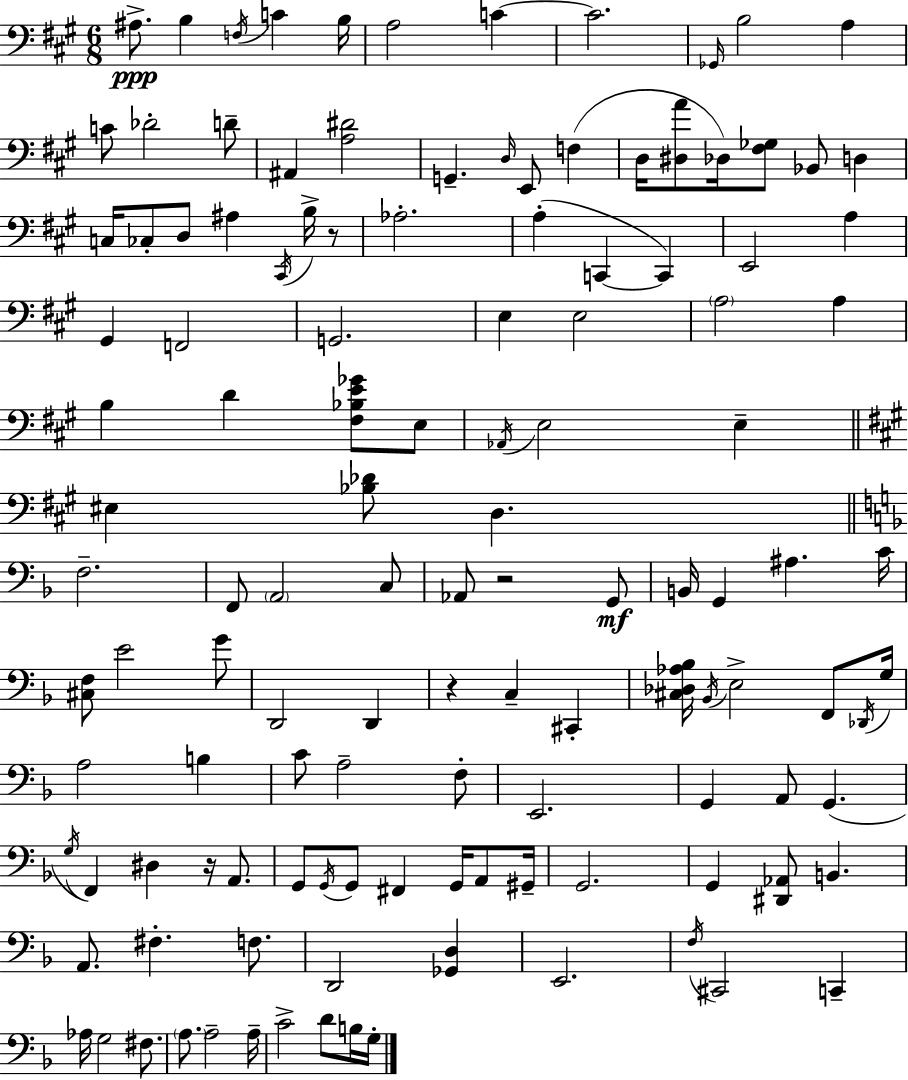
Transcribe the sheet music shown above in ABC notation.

X:1
T:
M:6/8
L:1/8
K:A clef=bass
!ppp!!accent!^A,3/2 B,2 {/=F,/2} =C2 B,/2 | A,4 =C2- | =C6 | {_G,,/2} B,4 A,2 |
=C ._D4 !tenuto!=D | ^A,,2 [=A,^D]4 | !tenuto!=G,,3 {D,/2} E,, (=F,2 | D,/2 [^D,A] _D,/2) [F,_G,] _B,, =D,2 |
=C,/2 ._C, D, ^A,2 {/^C,,/2} !accent!B,/2 z | ._A,6 | (.A,2 =C,,2- =C,,2) | E,,4 A,2 |
G,,2 =F,,4 | =G,,6 | E,2 E,4 | A,4 A,2 |
B,2 D2 [F,_B,E_G] E, | {/_A,,/2} E,4 !tenuto!E,2 ||
K:A clef=bass
^E,2 [_B,_D] =D,3 ||
K:F clef=bass
!tenuto!F,6 | F,, A,,4 C, | _A,, z4 !mf!G,, | =B,,/2 G,,2 ^A,3 C/2 |
[^C,F,] E4 G | D,,4 D,,2 | z2 !tenuto!C,2 .^C,,2 | [^C,_D,_A,B,]/2 {/B,,/2} !accent!E,4 F,, {/_D,,/2} G,/2 |
A,4 =B,2 | C !tenuto!A,4 .F, | E,,6 | G,,2 A,, (G,,3 |
{/G,/2} F,,2) ^D,2 z/2 A,,3/2 | G,, {/G,,/2} G,, ^F,,2 G,,/2 A,, !tenuto!^G,,/2 | G,,6 | G,,2 [^D,,_A,,] =B,,3 |
A,,3/2 .^F,3 =F,3/2 | D,,4 [_G,,D,]2 | E,,6 | {/F,/2} ^C,,4 !tenuto!=C,,2 |
_A,/2 G,4 ^F,3/2 | A,3/2 !tenuto!A,4 !tenuto!A,/2 | !accent!C4 D =B,/2 .G,/2 |]